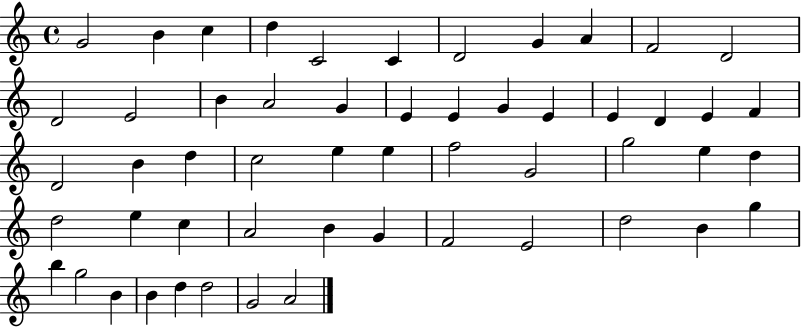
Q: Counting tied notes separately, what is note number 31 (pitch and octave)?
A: F5